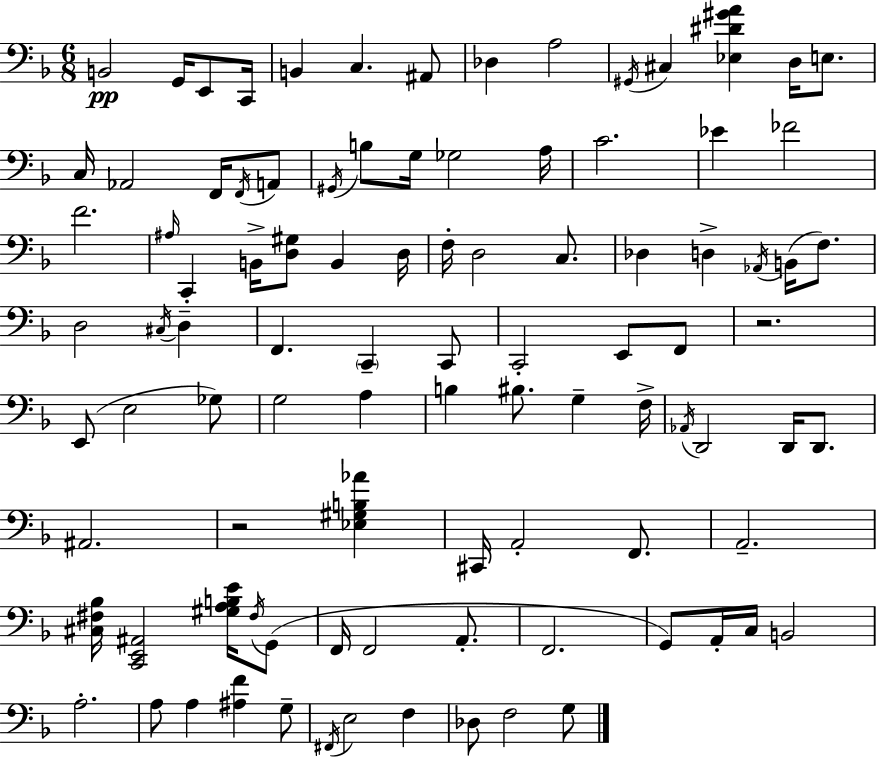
X:1
T:
M:6/8
L:1/8
K:F clef=bass
!pp!=B,,4 G,,/2 E,, C,,/2 | =B,,2 C,3 ^A,, | _D,2 A,4 | {/^G,,/2} ^C,2 [_E,^D^GA]2 =D,/2 =E,3/2 |
C,/2 _A,,4 F,,/2 {/F,,/2} =A,, | {/^G,,/2} =B, =G,/2 _G,4 A,/2 | C6 | _E2 _F4 |
F6 | {^A,/2} .C,,2 !accent!=B,,/2 [D,^G,] =B,,2 D,/2 | .F,/2 D,4 C,3/2 | _D,2 !accent!=D,2 {/_A,,/2} (=B,,/2 F,3/2) |
D,4 {/^C,/2} !tenuto!D,2 | F,,3 !tenuto!C,,2 C,, | .C,,4 E,, F,, | z6 |
(E,, E,4 _G,) | G,4 A,2 | =B,2 ^B,3/2 !tenuto!G,2 !accent!F,/2 | {/_A,,/2} D,,4 D,,/2 D,,3/2 |
^A,,6 | z4 [_E,^G,=B,_A]2 | ^C,,/2 .A,,4 F,,3/2 | !tenuto!A,,6 |
[^C,^F,B,]/2 [=C,,E,,^A,,]4 [^G,=A,=B,E]/2 {/^F,/2} (=G,, | F,,/2 F,,4 .A,,3/2 | F,,6 | G,,) .A,,/2 C,/2 =B,,4 |
.A,6 | A, A,2 [^A,F]2 !tenuto!G, | {/^F,,/2} E,4 =F,2 | _D, F,4 G, |]